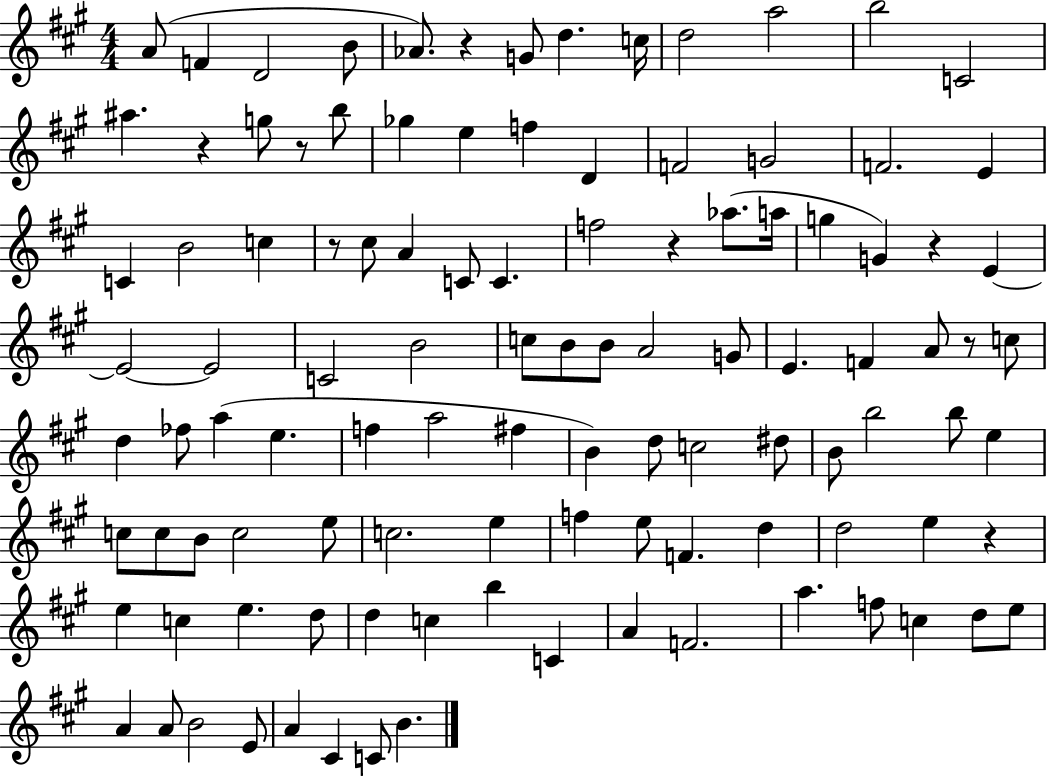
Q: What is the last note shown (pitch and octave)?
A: B4